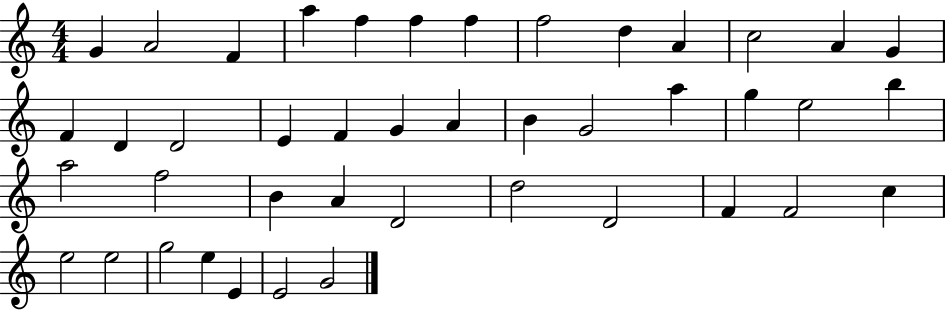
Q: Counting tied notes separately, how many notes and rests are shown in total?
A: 43